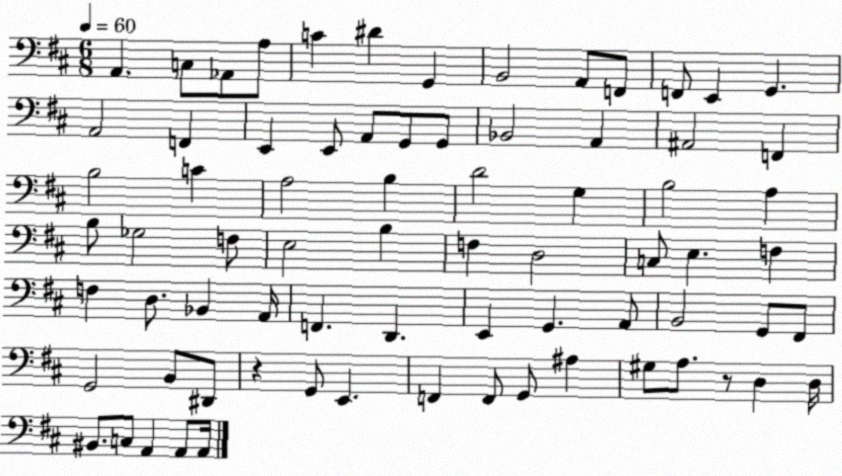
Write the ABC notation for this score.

X:1
T:
M:6/8
L:1/8
Q:1/4=60
K:D clef=bass
A,,3 =C, _A,, =A, | =C2 ^D2 G,,2 | B,,4 A,, =F,, | =F,, E,,2 G,,3 |
A,,4 =F,,2 | E,,2 E,, A,, G,, G,, | _B,,4 A,,2 | ^A,,4 =F,,2 |
B,4 =C2 | A,4 B,2 | D4 G,2 | B,4 A,2 |
B, _G,4 =F, | E,4 B,2 | =F,2 D,4 | =C, E,3 =F,2 |
=F,2 D,3/2 _B,,2 A,,/2 | =F,,3 D,,3 | E,,2 G,,3 A,, | B,,4 G,, F,, |
G,,4 B,, ^D,, | z2 G,, E,,3 | =F,,2 =F,, G,, ^A,2 | ^G, A,3/2 z D,2 D,/2 |
^B,,3/2 =C, A,,2 A,, A,,/2 |]